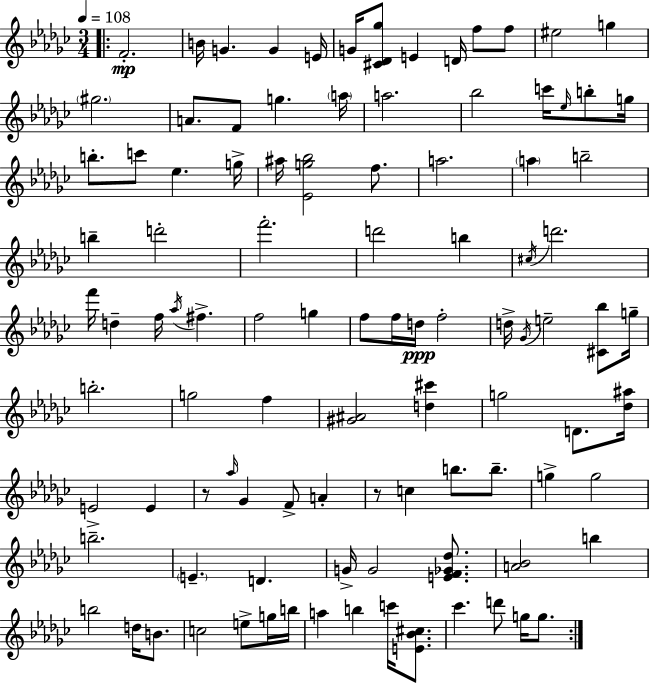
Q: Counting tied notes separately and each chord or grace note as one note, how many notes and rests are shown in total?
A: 101